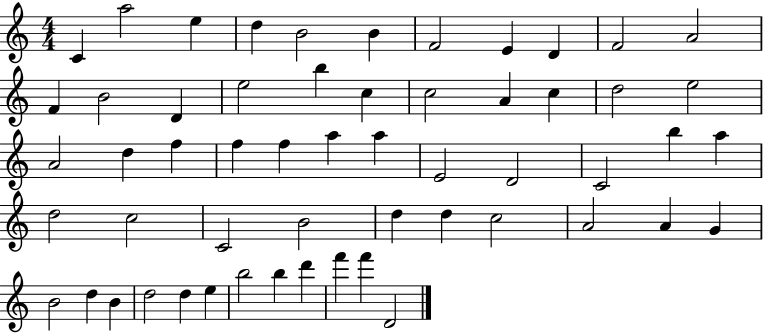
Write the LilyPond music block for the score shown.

{
  \clef treble
  \numericTimeSignature
  \time 4/4
  \key c \major
  c'4 a''2 e''4 | d''4 b'2 b'4 | f'2 e'4 d'4 | f'2 a'2 | \break f'4 b'2 d'4 | e''2 b''4 c''4 | c''2 a'4 c''4 | d''2 e''2 | \break a'2 d''4 f''4 | f''4 f''4 a''4 a''4 | e'2 d'2 | c'2 b''4 a''4 | \break d''2 c''2 | c'2 b'2 | d''4 d''4 c''2 | a'2 a'4 g'4 | \break b'2 d''4 b'4 | d''2 d''4 e''4 | b''2 b''4 d'''4 | f'''4 f'''4 d'2 | \break \bar "|."
}